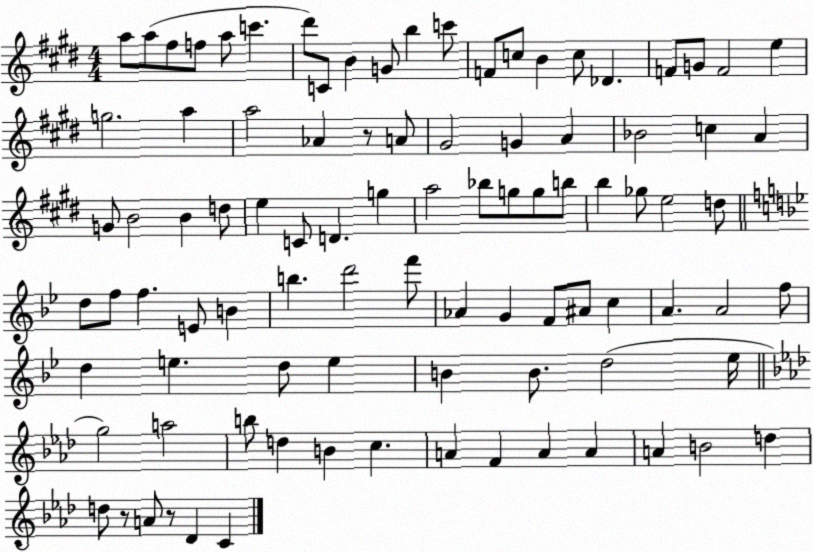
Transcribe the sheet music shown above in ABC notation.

X:1
T:
M:4/4
L:1/8
K:E
a (a f =f a =c'3 | d') =C B2 =G b2 =c' | =F =c B2 =c _D3 | =F =G =F4 e2 |
=g6 a2 | a4 _A2 z =A | G4 =G2 A2 | _B4 =c2 A2 |
=G B4 B2 =d | e2 =C =D3 =g2 | a4 _b =g =g =b | b2 _g e4 =d ||
K:Bb
d f f3 =E =B2 | =b3 d'4 f' | _A2 G2 F ^A c2 | A3 A4 f |
d2 =e3 d =e2 | =B2 =B3/2 (d4 e/2 ||
K:Fm
g4) =a4 | =b =d2 =B2 c3 | =A2 F2 =A2 =A2 | =A2 =B4 =d2 |
=d z =A z _D2 C2 |]